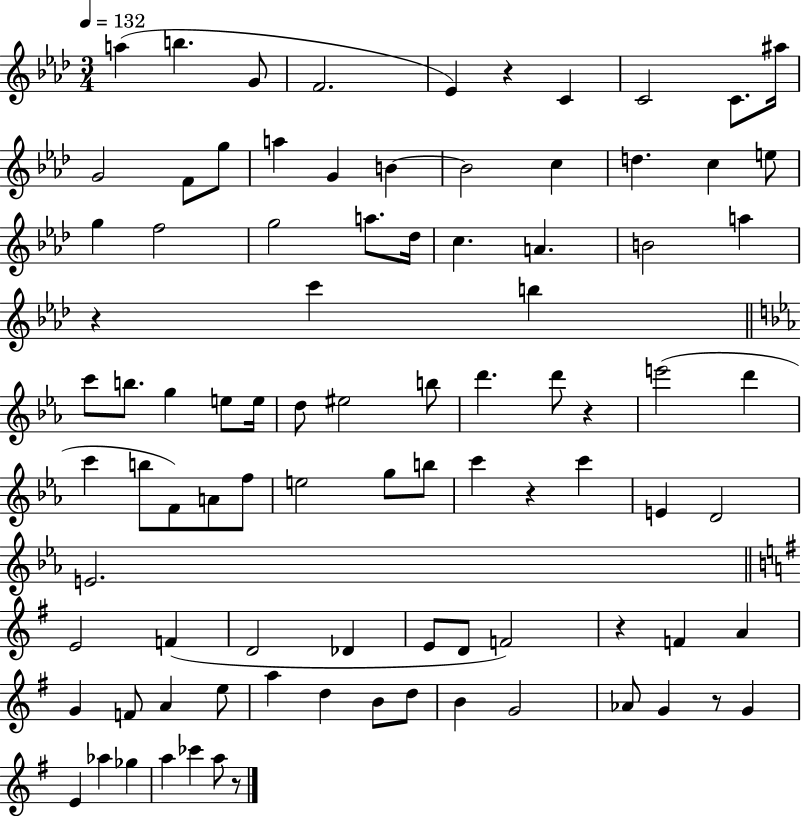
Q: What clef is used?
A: treble